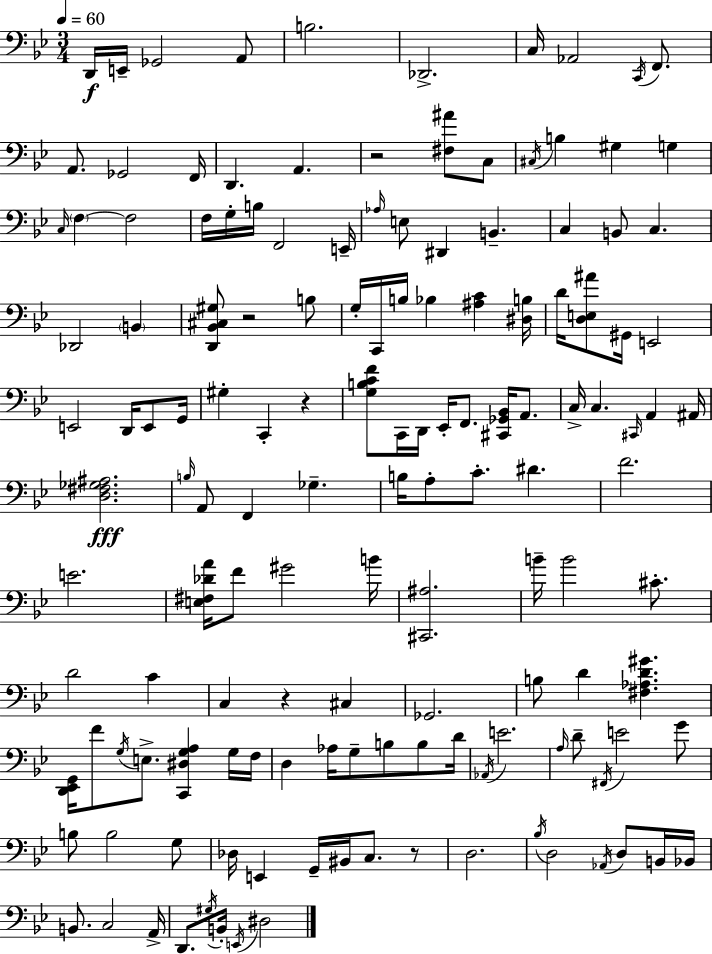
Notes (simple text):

D2/s E2/s Gb2/h A2/e B3/h. Db2/h. C3/s Ab2/h {C2/s} F2/e. A2/e. Gb2/h F2/s D2/q. A2/q. R/h [F#3,A#4]/e C3/e {C#3/s} B3/q G#3/q G3/q {C3/s} F3/q F3/h F3/s G3/s B3/s F2/h E2/s {Ab3/s} E3/e D#2/q B2/q. C3/q B2/e C3/q. Db2/h B2/q [D2,Bb2,C#3,G#3]/e R/h B3/e G3/s C2/s B3/s Bb3/q [A#3,C4]/q [D#3,B3]/s D4/s [D3,E3,A#4]/e G#2/s E2/h E2/h D2/s E2/e G2/s G#3/q C2/q R/q [G3,B3,C4,F4]/e C2/s D2/s Eb2/s F2/e. [C#2,Gb2,Bb2]/s A2/e. C3/s C3/q. {C#2/s} A2/q A#2/s [D3,F#3,Gb3,A#3]/h. {B3/s} A2/e F2/q Gb3/q. B3/s A3/e C4/e. D#4/q. F4/h. E4/h. [E3,F#3,Db4,A4]/s F4/e G#4/h B4/s [C#2,A#3]/h. B4/s B4/h C#4/e. D4/h C4/q C3/q R/q C#3/q Gb2/h. B3/e D4/q [F#3,Ab3,D4,G#4]/q. [D2,Eb2,G2]/s F4/e {G3/s} E3/e. [C2,D#3,G3,A3]/q G3/s F3/s D3/q Ab3/s G3/e B3/e B3/e D4/s {Ab2/s} E4/h. {A3/s} D4/e {F#2/s} E4/h G4/e B3/e B3/h G3/e Db3/s E2/q G2/s B#2/s C3/e. R/e D3/h. {Bb3/s} D3/h {Ab2/s} D3/e B2/s Bb2/s B2/e. C3/h A2/s D2/e. {G#3/s} B2/s {E2/s} D#3/h